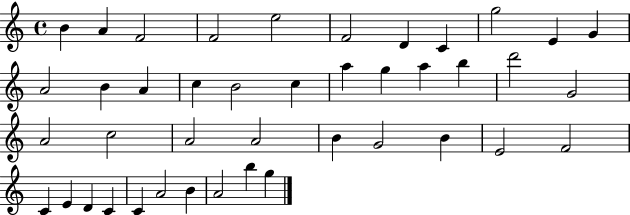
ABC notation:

X:1
T:
M:C
L:1/8
K:C
B2 A2 F4 | F4 e4 | F4 D2 C2 | g4 E2 G2 |
A4 B2 A2 | c2 B4 c2 | a2 g2 a2 b2 | d'4 G4 |
A4 c4 | A4 A4 | B2 G4 B2 | E4 F4 |
C2 E2 D2 C2 | C2 A4 B2 | A4 b2 g2 |]